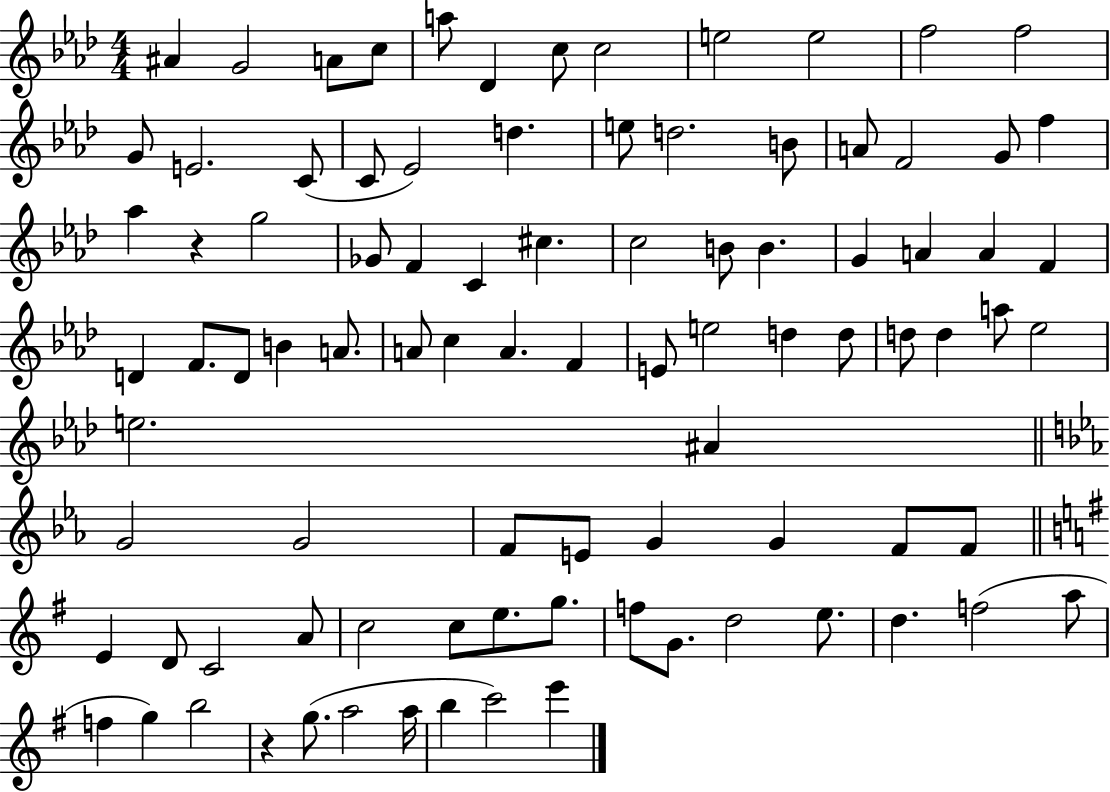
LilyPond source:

{
  \clef treble
  \numericTimeSignature
  \time 4/4
  \key aes \major
  ais'4 g'2 a'8 c''8 | a''8 des'4 c''8 c''2 | e''2 e''2 | f''2 f''2 | \break g'8 e'2. c'8( | c'8 ees'2) d''4. | e''8 d''2. b'8 | a'8 f'2 g'8 f''4 | \break aes''4 r4 g''2 | ges'8 f'4 c'4 cis''4. | c''2 b'8 b'4. | g'4 a'4 a'4 f'4 | \break d'4 f'8. d'8 b'4 a'8. | a'8 c''4 a'4. f'4 | e'8 e''2 d''4 d''8 | d''8 d''4 a''8 ees''2 | \break e''2. ais'4 | \bar "||" \break \key ees \major g'2 g'2 | f'8 e'8 g'4 g'4 f'8 f'8 | \bar "||" \break \key g \major e'4 d'8 c'2 a'8 | c''2 c''8 e''8. g''8. | f''8 g'8. d''2 e''8. | d''4. f''2( a''8 | \break f''4 g''4) b''2 | r4 g''8.( a''2 a''16 | b''4 c'''2) e'''4 | \bar "|."
}